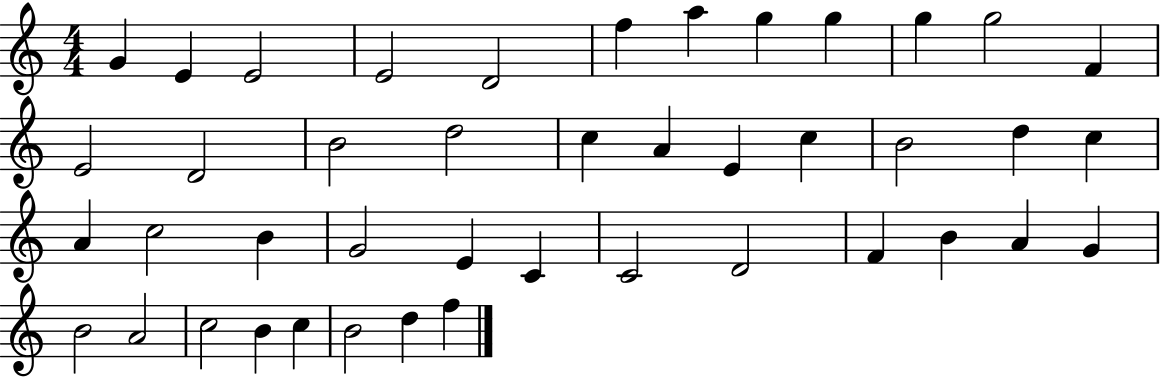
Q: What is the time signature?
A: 4/4